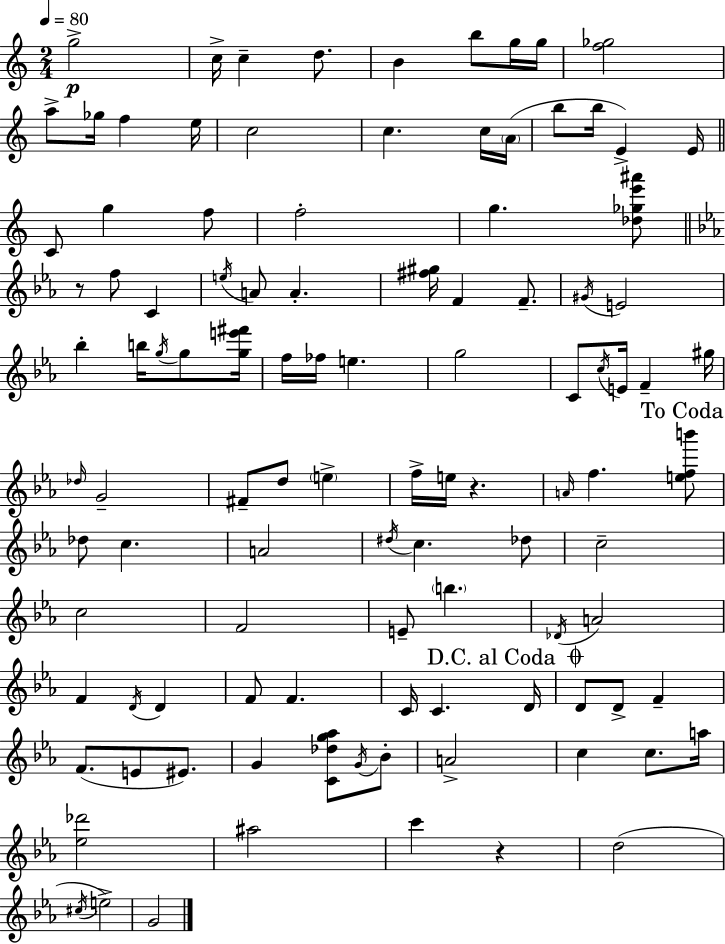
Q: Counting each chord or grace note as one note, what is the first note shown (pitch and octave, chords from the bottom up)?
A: G5